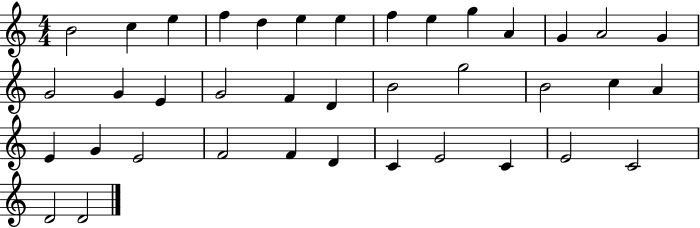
B4/h C5/q E5/q F5/q D5/q E5/q E5/q F5/q E5/q G5/q A4/q G4/q A4/h G4/q G4/h G4/q E4/q G4/h F4/q D4/q B4/h G5/h B4/h C5/q A4/q E4/q G4/q E4/h F4/h F4/q D4/q C4/q E4/h C4/q E4/h C4/h D4/h D4/h